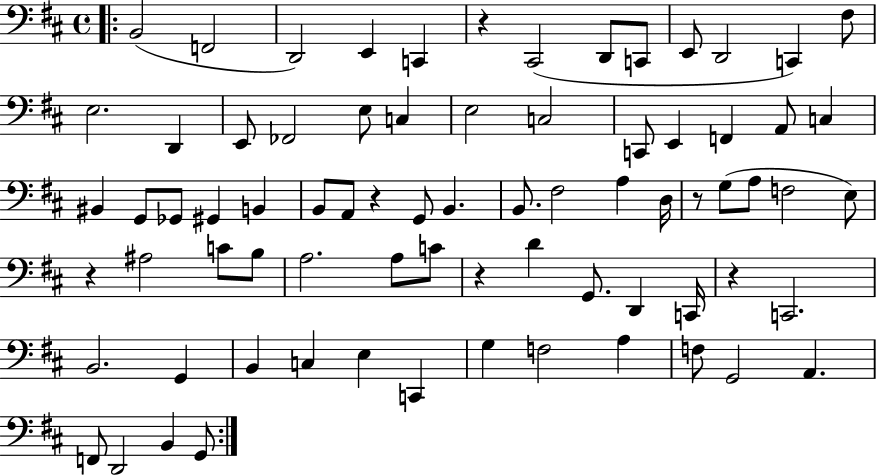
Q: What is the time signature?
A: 4/4